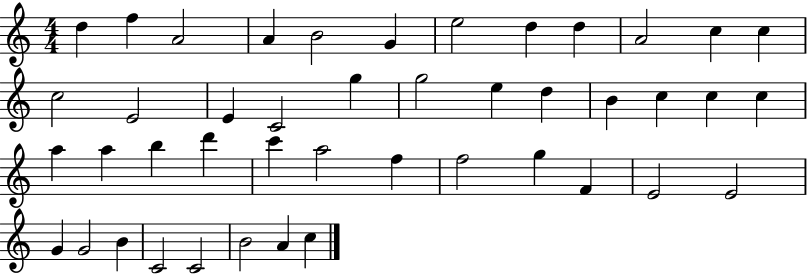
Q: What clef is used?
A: treble